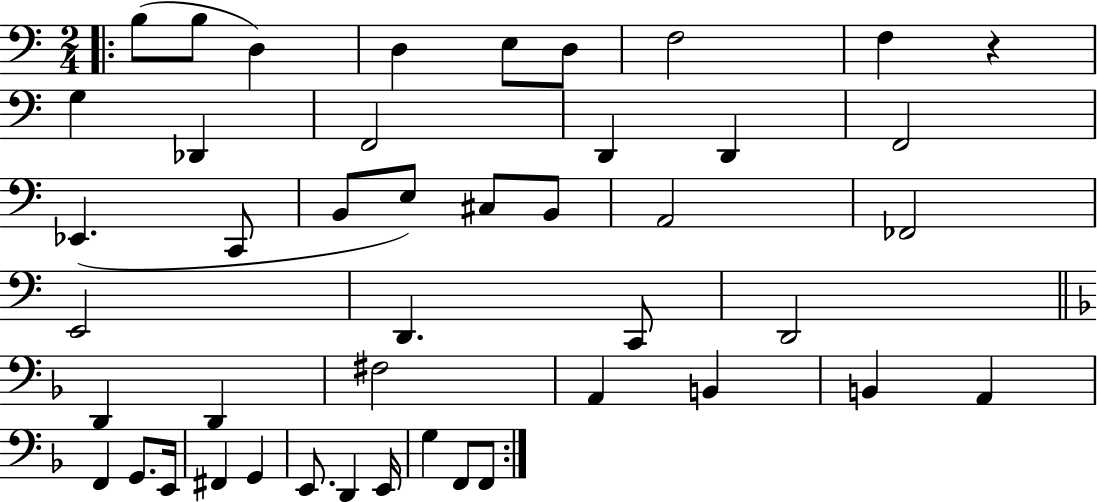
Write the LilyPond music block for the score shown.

{
  \clef bass
  \numericTimeSignature
  \time 2/4
  \key c \major
  \repeat volta 2 { \bar ".|:" b8( b8 d4) | d4 e8 d8 | f2 | f4 r4 | \break g4 des,4 | f,2 | d,4 d,4 | f,2 | \break ees,4.( c,8 | b,8 e8) cis8 b,8 | a,2 | fes,2 | \break e,2 | d,4. c,8 | d,2 | \bar "||" \break \key d \minor d,4 d,4 | fis2 | a,4 b,4 | b,4 a,4 | \break f,4 g,8. e,16 | fis,4 g,4 | e,8. d,4 e,16 | g4 f,8 f,8 | \break }
}